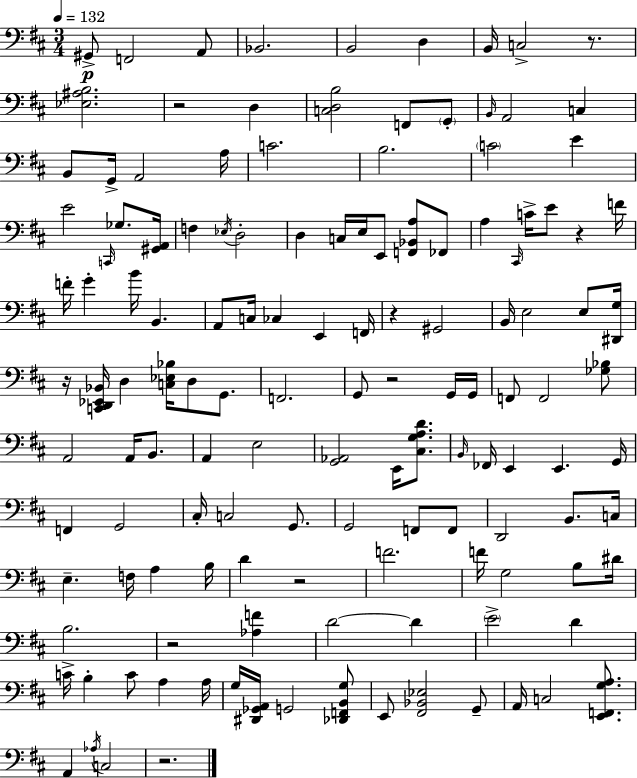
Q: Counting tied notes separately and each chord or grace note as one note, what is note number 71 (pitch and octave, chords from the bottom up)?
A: B2